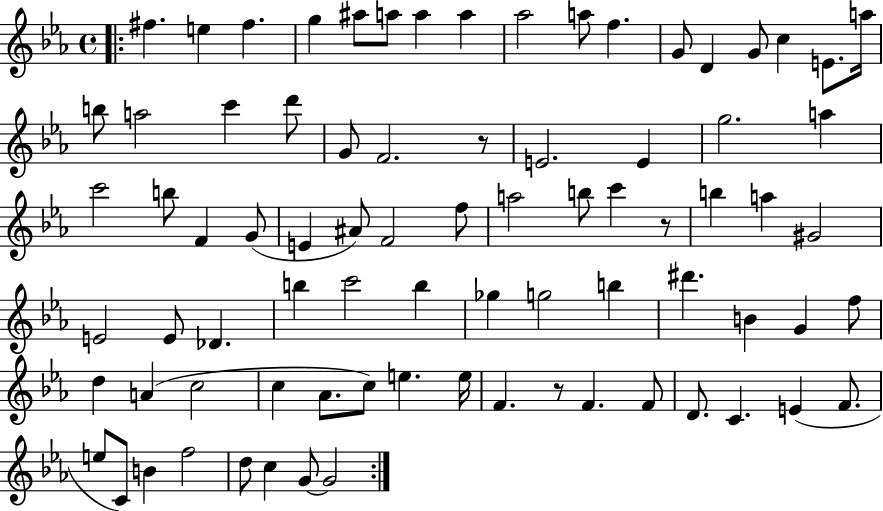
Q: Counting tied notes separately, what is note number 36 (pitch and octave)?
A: A5